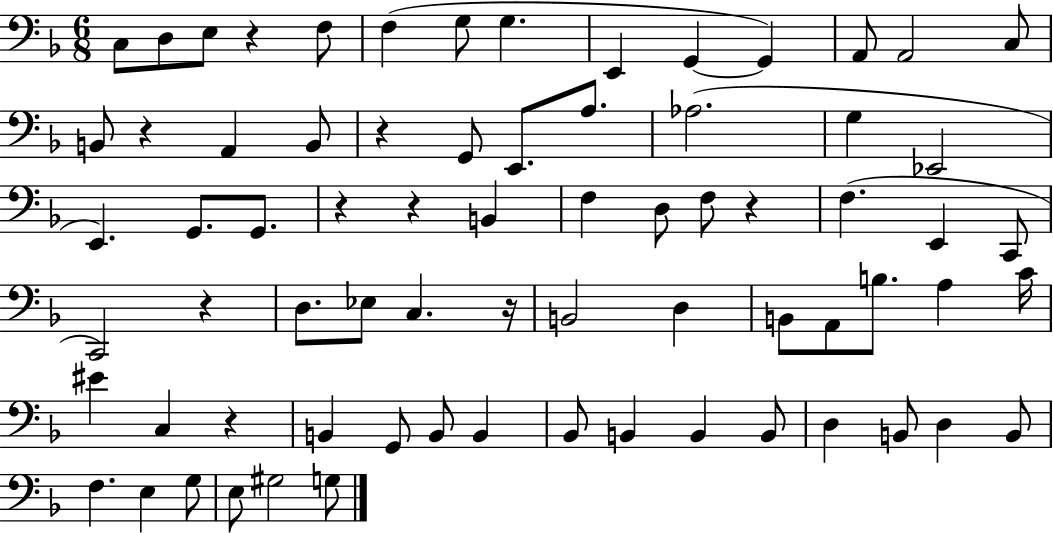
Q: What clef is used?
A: bass